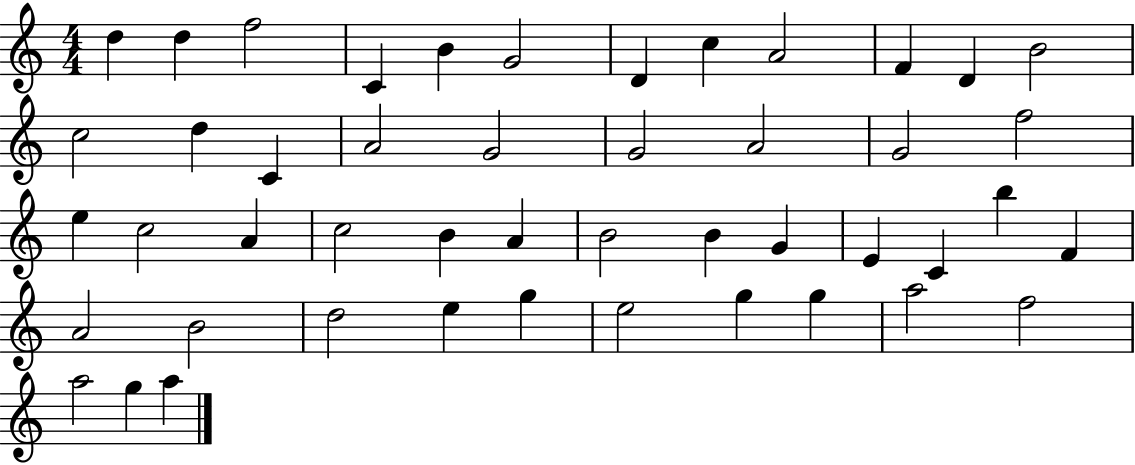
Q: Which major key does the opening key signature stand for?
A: C major